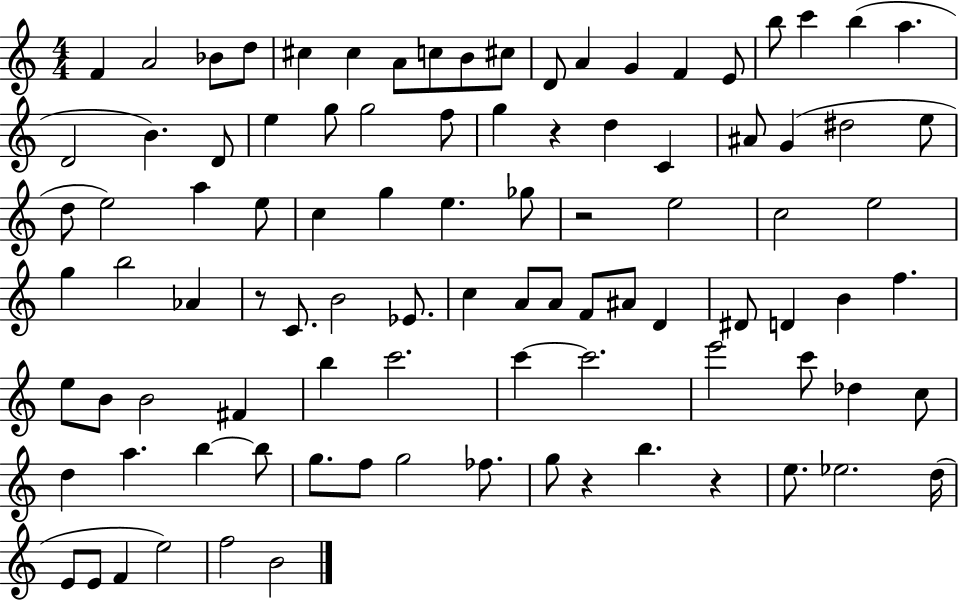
{
  \clef treble
  \numericTimeSignature
  \time 4/4
  \key c \major
  f'4 a'2 bes'8 d''8 | cis''4 cis''4 a'8 c''8 b'8 cis''8 | d'8 a'4 g'4 f'4 e'8 | b''8 c'''4 b''4( a''4. | \break d'2 b'4.) d'8 | e''4 g''8 g''2 f''8 | g''4 r4 d''4 c'4 | ais'8 g'4( dis''2 e''8 | \break d''8 e''2) a''4 e''8 | c''4 g''4 e''4. ges''8 | r2 e''2 | c''2 e''2 | \break g''4 b''2 aes'4 | r8 c'8. b'2 ees'8. | c''4 a'8 a'8 f'8 ais'8 d'4 | dis'8 d'4 b'4 f''4. | \break e''8 b'8 b'2 fis'4 | b''4 c'''2. | c'''4~ c'''2. | e'''2 c'''8 des''4 c''8 | \break d''4 a''4. b''4~ b''8 | g''8. f''8 g''2 fes''8. | g''8 r4 b''4. r4 | e''8. ees''2. d''16( | \break e'8 e'8 f'4 e''2) | f''2 b'2 | \bar "|."
}